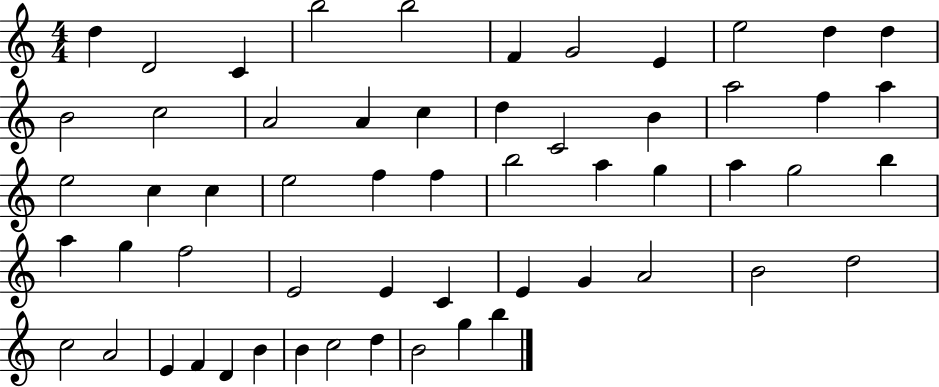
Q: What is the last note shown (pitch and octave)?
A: B5